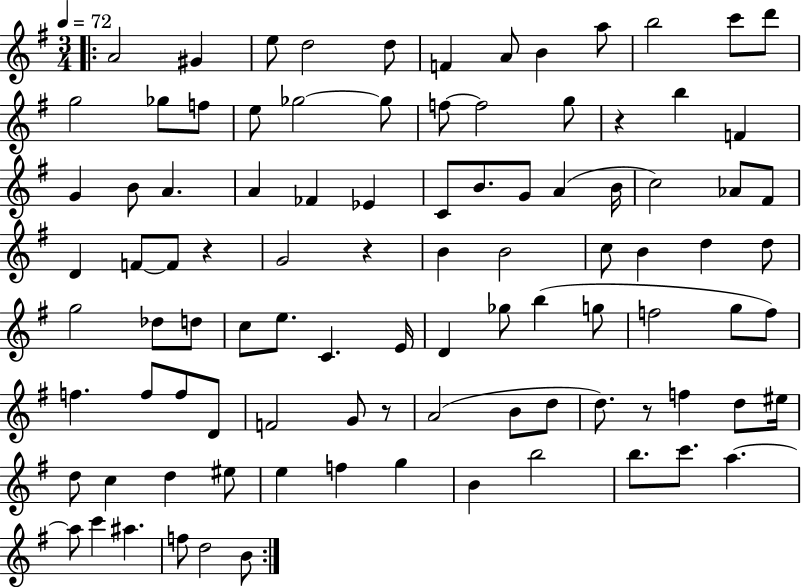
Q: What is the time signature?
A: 3/4